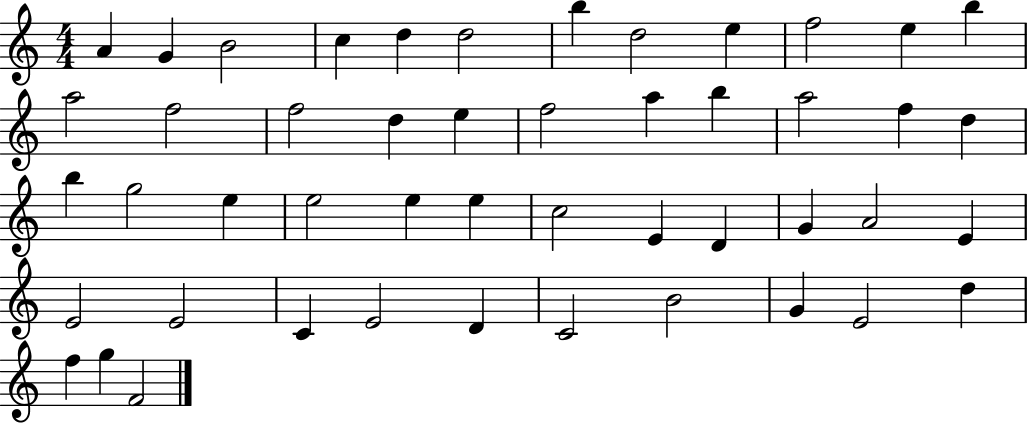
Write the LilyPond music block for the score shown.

{
  \clef treble
  \numericTimeSignature
  \time 4/4
  \key c \major
  a'4 g'4 b'2 | c''4 d''4 d''2 | b''4 d''2 e''4 | f''2 e''4 b''4 | \break a''2 f''2 | f''2 d''4 e''4 | f''2 a''4 b''4 | a''2 f''4 d''4 | \break b''4 g''2 e''4 | e''2 e''4 e''4 | c''2 e'4 d'4 | g'4 a'2 e'4 | \break e'2 e'2 | c'4 e'2 d'4 | c'2 b'2 | g'4 e'2 d''4 | \break f''4 g''4 f'2 | \bar "|."
}